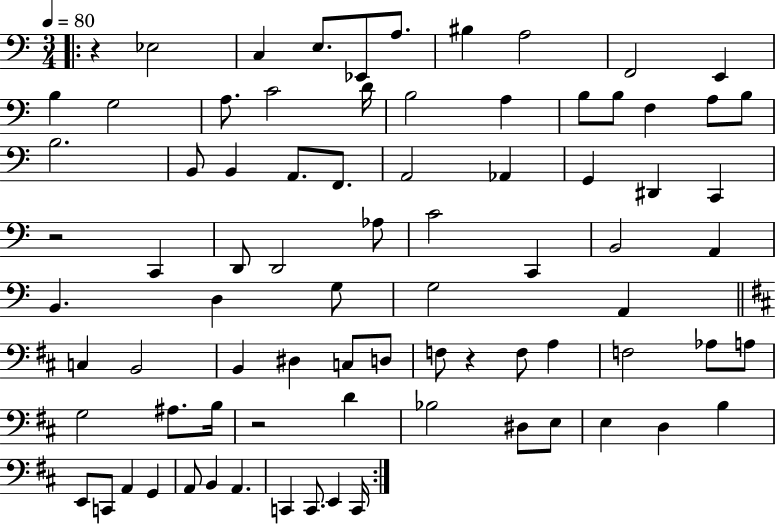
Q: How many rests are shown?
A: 4